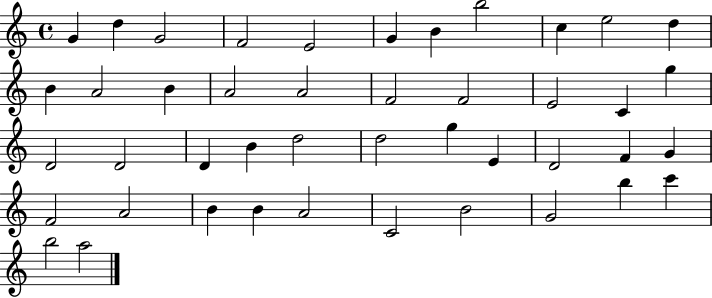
G4/q D5/q G4/h F4/h E4/h G4/q B4/q B5/h C5/q E5/h D5/q B4/q A4/h B4/q A4/h A4/h F4/h F4/h E4/h C4/q G5/q D4/h D4/h D4/q B4/q D5/h D5/h G5/q E4/q D4/h F4/q G4/q F4/h A4/h B4/q B4/q A4/h C4/h B4/h G4/h B5/q C6/q B5/h A5/h